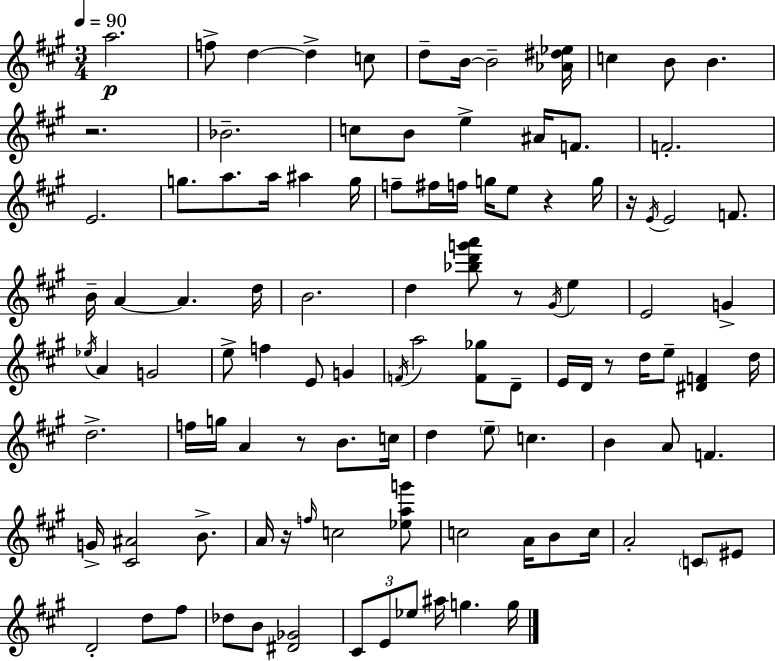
A5/h. F5/e D5/q D5/q C5/e D5/e B4/s B4/h [Ab4,D#5,Eb5]/s C5/q B4/e B4/q. R/h. Bb4/h. C5/e B4/e E5/q A#4/s F4/e. F4/h. E4/h. G5/e. A5/e. A5/s A#5/q G5/s F5/e F#5/s F5/s G5/s E5/e R/q G5/s R/s {E4/s} E4/h F4/e. B4/s A4/q A4/q. D5/s B4/h. D5/q [Bb5,D6,G6,A6]/e R/e {G#4/s} E5/q E4/h G4/q {Eb5/s} A4/q G4/h E5/e F5/q E4/e G4/q {F4/s} A5/h [F4,Gb5]/e D4/e E4/s D4/s R/e D5/s E5/e [D#4,F4]/q D5/s D5/h. F5/s G5/s A4/q R/e B4/e. C5/s D5/q E5/e C5/q. B4/q A4/e F4/q. G4/s [C#4,A#4]/h B4/e. A4/s R/s {F5/s} C5/h [Eb5,A5,G6]/e C5/h A4/s B4/e C5/s A4/h C4/e E#4/e D4/h D5/e F#5/e Db5/e B4/e [D#4,Gb4]/h 3(C#4/e E4/e Eb5/e) A#5/s G5/q. G5/s